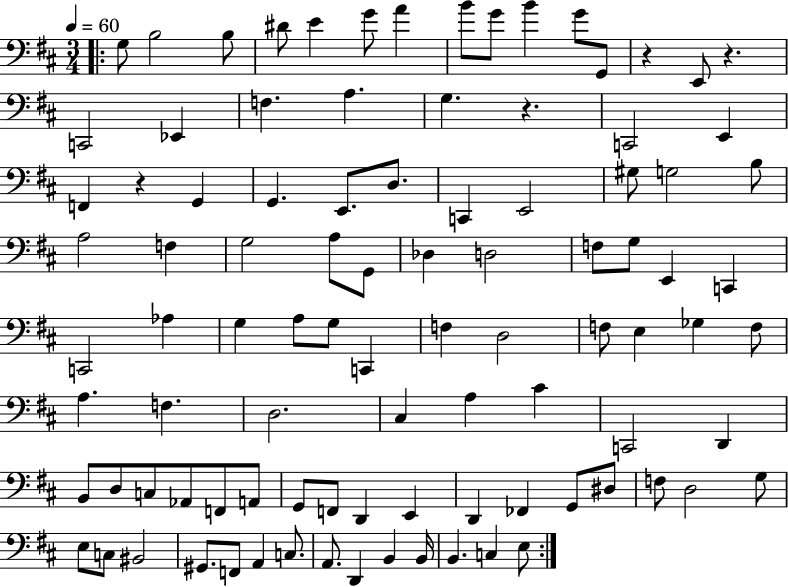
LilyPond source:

{
  \clef bass
  \numericTimeSignature
  \time 3/4
  \key d \major
  \tempo 4 = 60
  \repeat volta 2 { \bar ".|:" g8 b2 b8 | dis'8 e'4 g'8 a'4 | b'8 g'8 b'4 g'8 g,8 | r4 e,8 r4. | \break c,2 ees,4 | f4. a4. | g4. r4. | c,2 e,4 | \break f,4 r4 g,4 | g,4. e,8. d8. | c,4 e,2 | gis8 g2 b8 | \break a2 f4 | g2 a8 g,8 | des4 d2 | f8 g8 e,4 c,4 | \break c,2 aes4 | g4 a8 g8 c,4 | f4 d2 | f8 e4 ges4 f8 | \break a4. f4. | d2. | cis4 a4 cis'4 | c,2 d,4 | \break b,8 d8 c8 aes,8 f,8 a,8 | g,8 f,8 d,4 e,4 | d,4 fes,4 g,8 dis8 | f8 d2 g8 | \break e8 c8 bis,2 | gis,8. f,8 a,4 c8. | a,8. d,4 b,4 b,16 | b,4. c4 e8 | \break }
}